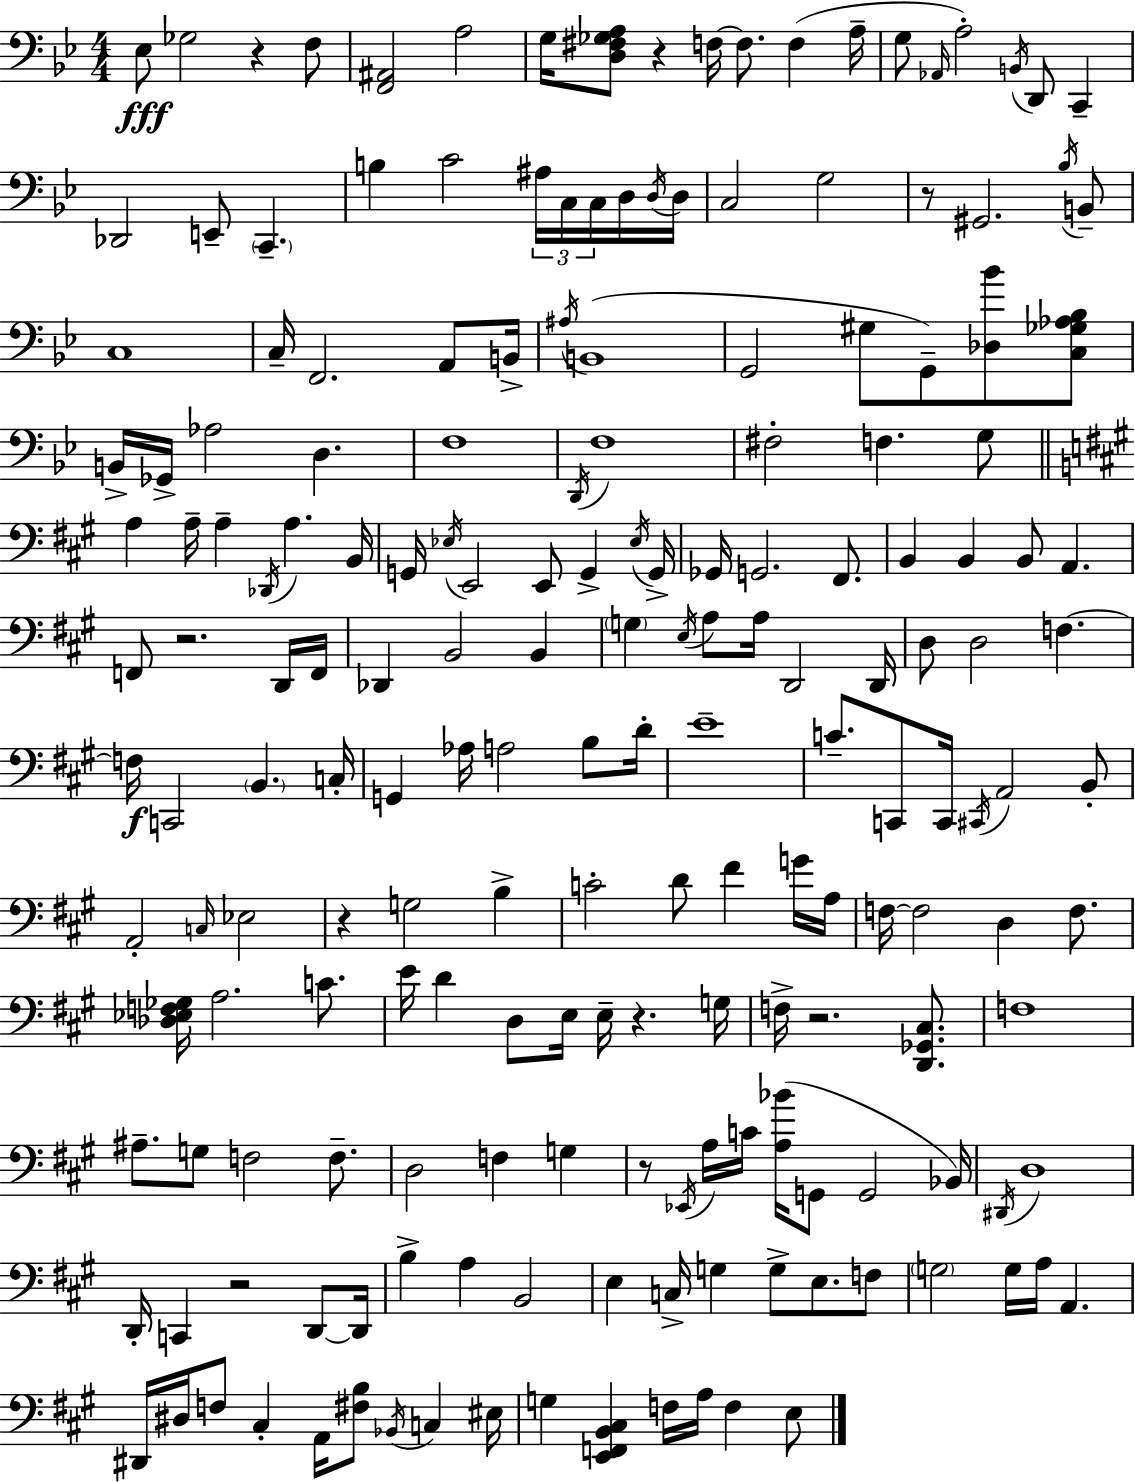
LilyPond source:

{
  \clef bass
  \numericTimeSignature
  \time 4/4
  \key bes \major
  ees8\fff ges2 r4 f8 | <f, ais,>2 a2 | g16 <d fis ges a>8 r4 f16~ f8. f4( a16-- | g8 \grace { aes,16 } a2-.) \acciaccatura { b,16 } d,8 c,4-- | \break des,2 e,8-- \parenthesize c,4.-- | b4 c'2 \tuplet 3/2 { ais16 c16 c16 } d16 \acciaccatura { d16 } d16 | c2 g2 | r8 gis,2. \acciaccatura { bes16 } b,8-- | \break c1 | c16-- f,2. a,8 b,16-> | \acciaccatura { ais16 } b,1( | g,2 gis8 g,8--) <des bes'>8 <c ges aes bes>8 | \break b,16-> ges,16-> aes2 d4. | f1 | \acciaccatura { d,16 } f1 | fis2-. f4. g8 | \break \bar "||" \break \key a \major a4 a16-- a4-- \acciaccatura { des,16 } a4. b,16 | g,16 \acciaccatura { ees16 } e,2 e,8 g,4-> \acciaccatura { ees16 } g,16-> | ges,16 g,2. fis,8. | b,4 b,4 b,8 a,4. | \break f,8 r2. d,16 f,16 | des,4 b,2 b,4 | \parenthesize g4 \acciaccatura { e16 } a8 a16 d,2 d,16 | d8 d2 f4.~ | \break f16\f c,2 \parenthesize b,4. c16-. | g,4 aes16 a2 b8 d'16-. | e'1-- | c'8.-- c,8 c,16 \acciaccatura { cis,16 } a,2 b,8-. | \break a,2-. \grace { c16 } ees2 | r4 g2 b4-> | c'2-. d'8 fis'4 g'16 a16 | f16~ f2 d4 f8. | \break <des ees f ges>16 a2. c'8. | e'16 d'4 d8 e16 e16-- r4. g16 | f16-> r2. <d, ges, cis>8. | f1 | \break ais8.-- g8 f2 f8.-- | d2 f4 g4 | r8 \acciaccatura { ees,16 } a16 c'16 <a bes'>16( g,8 g,2 bes,16) | \acciaccatura { dis,16 } d1 | \break d,16-. c,4 r2 d,8~ d,16 | b4-> a4 b,2 | e4 c16-> g4 g8-> e8. f8 | \parenthesize g2 g16 a16 a,4. | \break dis,16 dis16 f8 cis4-. a,16 <fis b>8 \acciaccatura { bes,16 } c4 eis16 | g4 <e, f, b, cis>4 f16 a16 f4 e8 | \bar "|."
}